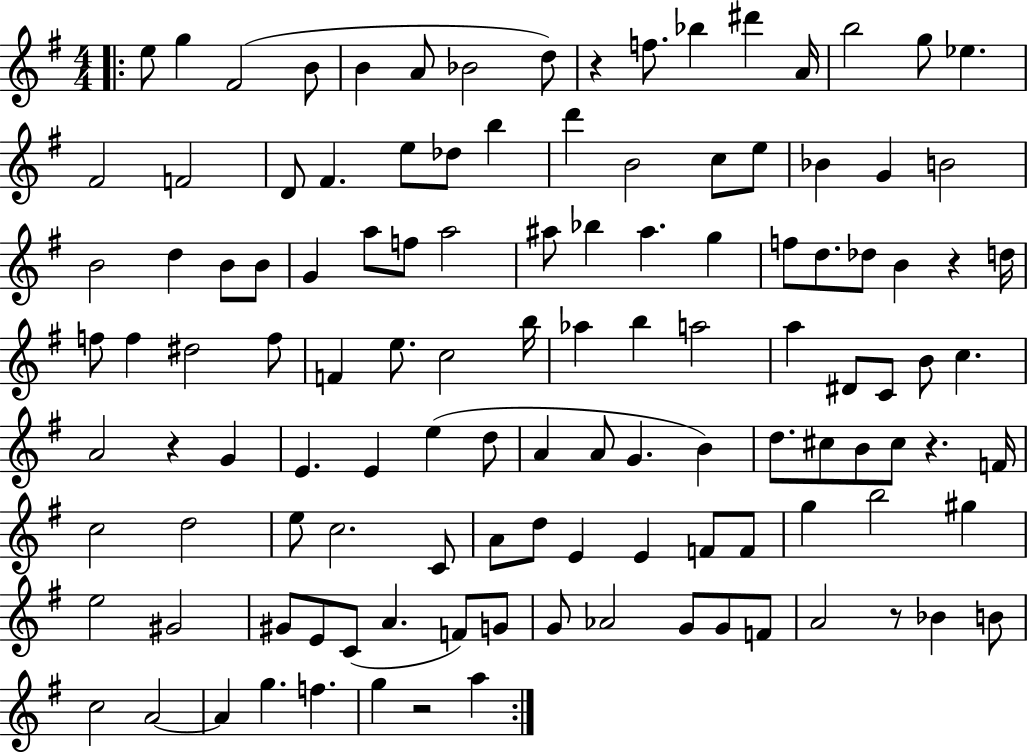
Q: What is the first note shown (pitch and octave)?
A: E5